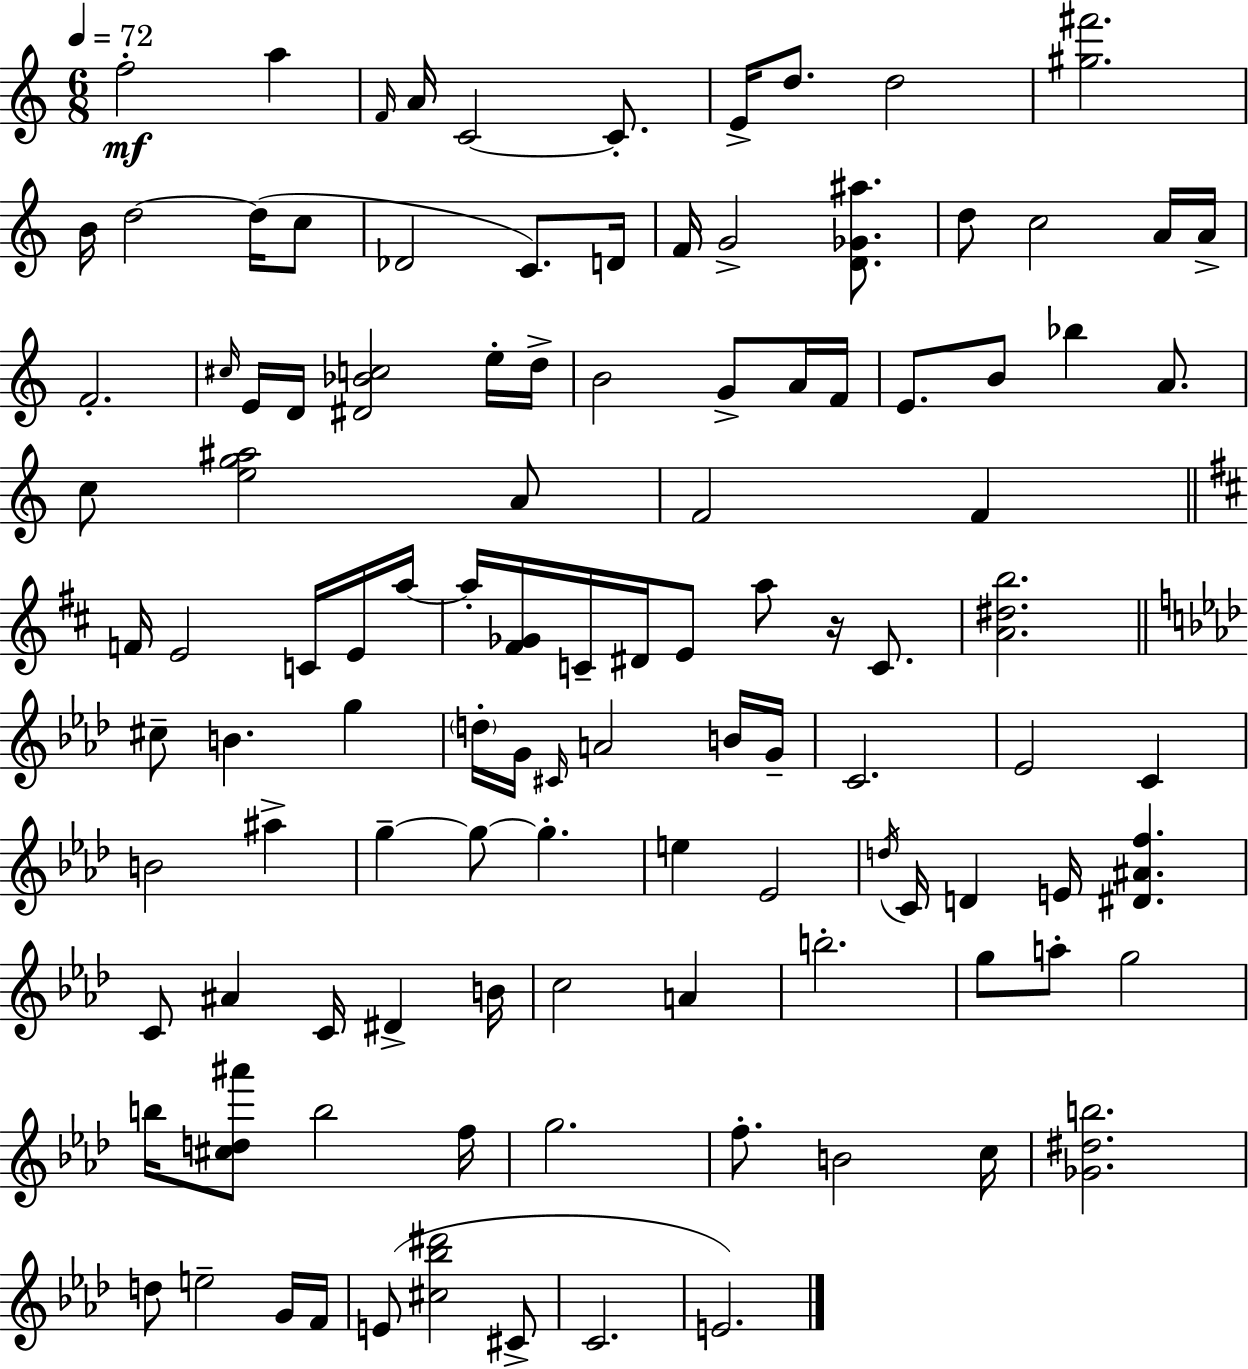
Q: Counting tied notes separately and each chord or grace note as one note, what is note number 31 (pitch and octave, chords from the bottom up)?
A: D5